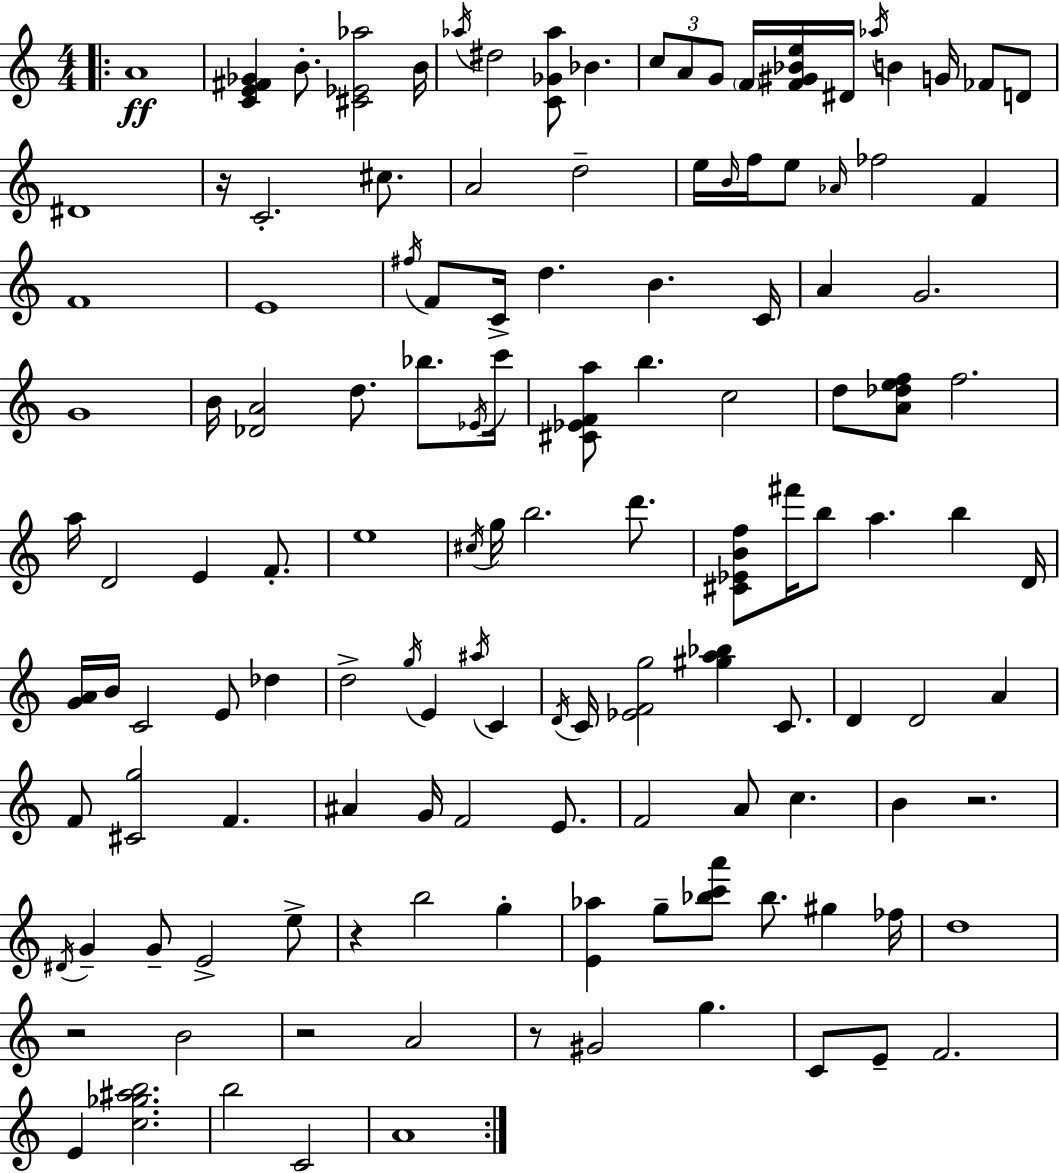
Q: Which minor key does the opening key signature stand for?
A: A minor